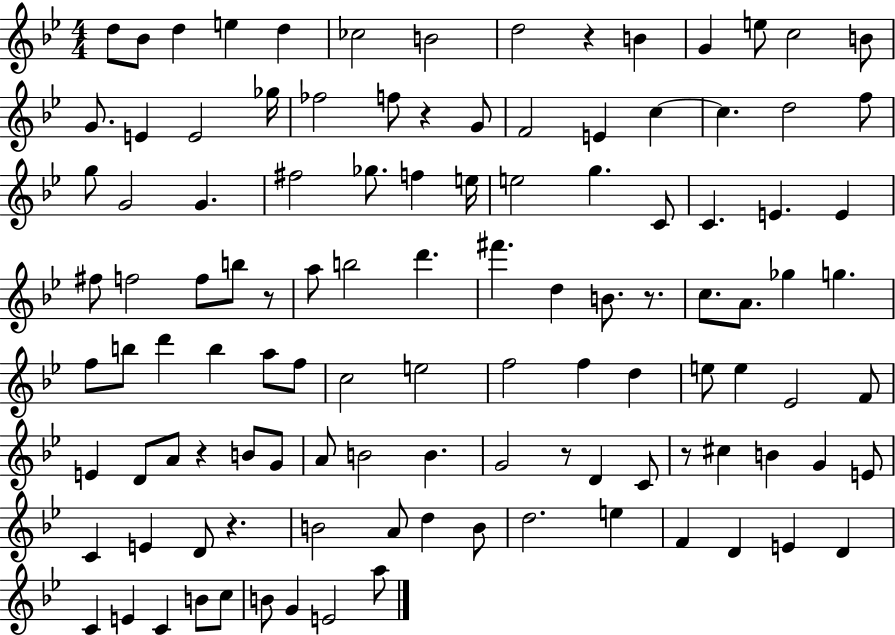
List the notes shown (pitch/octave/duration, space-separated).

D5/e Bb4/e D5/q E5/q D5/q Cb5/h B4/h D5/h R/q B4/q G4/q E5/e C5/h B4/e G4/e. E4/q E4/h Gb5/s Fb5/h F5/e R/q G4/e F4/h E4/q C5/q C5/q. D5/h F5/e G5/e G4/h G4/q. F#5/h Gb5/e. F5/q E5/s E5/h G5/q. C4/e C4/q. E4/q. E4/q F#5/e F5/h F5/e B5/e R/e A5/e B5/h D6/q. F#6/q. D5/q B4/e. R/e. C5/e. A4/e. Gb5/q G5/q. F5/e B5/e D6/q B5/q A5/e F5/e C5/h E5/h F5/h F5/q D5/q E5/e E5/q Eb4/h F4/e E4/q D4/e A4/e R/q B4/e G4/e A4/e B4/h B4/q. G4/h R/e D4/q C4/e R/e C#5/q B4/q G4/q E4/e C4/q E4/q D4/e R/q. B4/h A4/e D5/q B4/e D5/h. E5/q F4/q D4/q E4/q D4/q C4/q E4/q C4/q B4/e C5/e B4/e G4/q E4/h A5/e